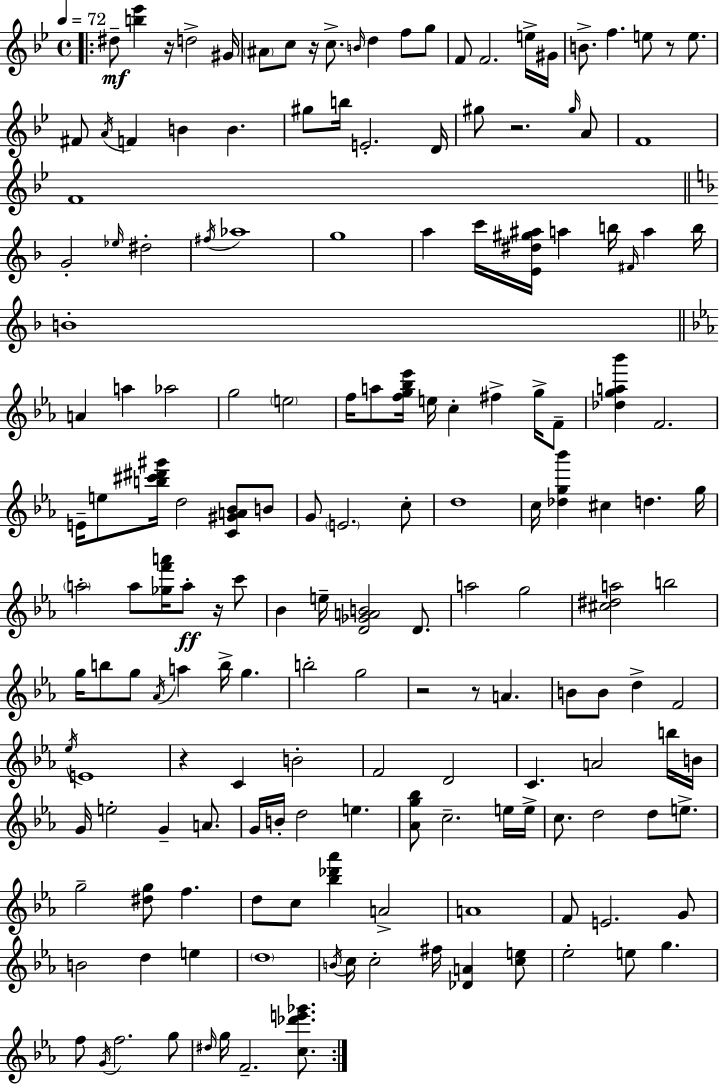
X:1
T:
M:C
L:1/8
Q:1/4=72
K:Gm
|: !mf!!tenuto!^d [=be']2 z/2 !accent!=d4 ^G/2 | ^A c z/2 !accent!c3/2 {=B/2} d2 f g | F F6 !accent!=e/2 ^G/2 | !accent!=B3/2 f3 =e z =e3/2 |
^F {/A/2} =F2 =B2 =B3 | ^g =b/2 .=E6 D/2 | ^g z6 {^g/2} A | F8 |
F8 ||
K:Dm
.G4 {_e/2} .^d4 | {/^f/2} _a8 | g8 | a2 c'/2 [E^d^g^a]/2 =a2 =b/2 {^F/2} =a2 =b/2 |
.=B8 ||
K:Cm
=A2 =a2 _a4 | g4 =e4 | f/2 =a [fgbe']/2 =e/2 .c2 !accent!^f2 !accent!g/2 !tenuto!=F | [_dg=ab']2 F6 |
!tenuto!=E/2 =e [=b^c'^d'^g']/2 =d4 [=C^G=A_B] =B | G =E6 .c | d8 | c/2 [_dgb']2 ^c2 =d3 g/2 |
.=a4 =a [_gf'=a']/2 !ff!.=a z/2 c' | B2 !tenuto!=e/2 [D_G=A=B]4 D3/2 | =a4 g4 | [^c^d=a]4 =b4 |
g/2 =b g {/A/2} =a2 !accent!=b/2 g3 | .=b4 g4 | z4 z =A3 | =B =B !accent!d2 F4 |
{/e/2} =E8 | z2 C2 .=B4 | F4 D4 | C3 =A4 =b/2 =B/2 |
G/2 .=e4 !tenuto!G2 =A3/2 | G/2 .=B/2 d4 =e3 | [Agb] !tenuto!c6 =e/2 !accent!=e/2 | c3/2 d4 d !accent!=e3/2 |
!tenuto!g4 [^dg] f3 | d c [b_d'a']2 !accent!=A4 | =A8 | F =E6 G |
=B4 d2 =e2 | d8 | {/=B/2} c/2 .c4 ^f/2 [_D=A]2 [c=e] | .e4 =e g3 |
f {/G/2} f6 g | {^d/2} g/2 !tenuto!F6 [c_d'=e'_g']3/2 :|